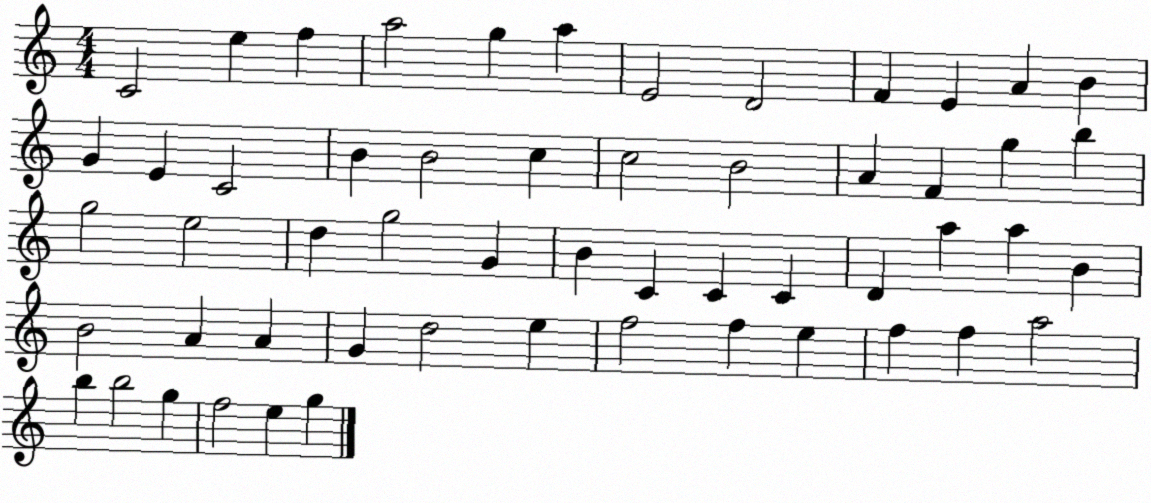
X:1
T:
M:4/4
L:1/8
K:C
C4 e2 f2 | a4 g2 a2 | E4 D4 | F2 E2 A2 B2 |
G2 E2 C4 | B2 B4 c2 | c4 B4 | A2 F2 g2 b2 |
g4 e4 | d2 g4 G2 | B2 C2 C2 C2 | D2 a2 a2 B2 |
B4 A2 A2 | G2 d4 e2 | f4 f2 e2 | f2 f2 a4 |
b2 b4 g2 | f4 e2 g2 |]